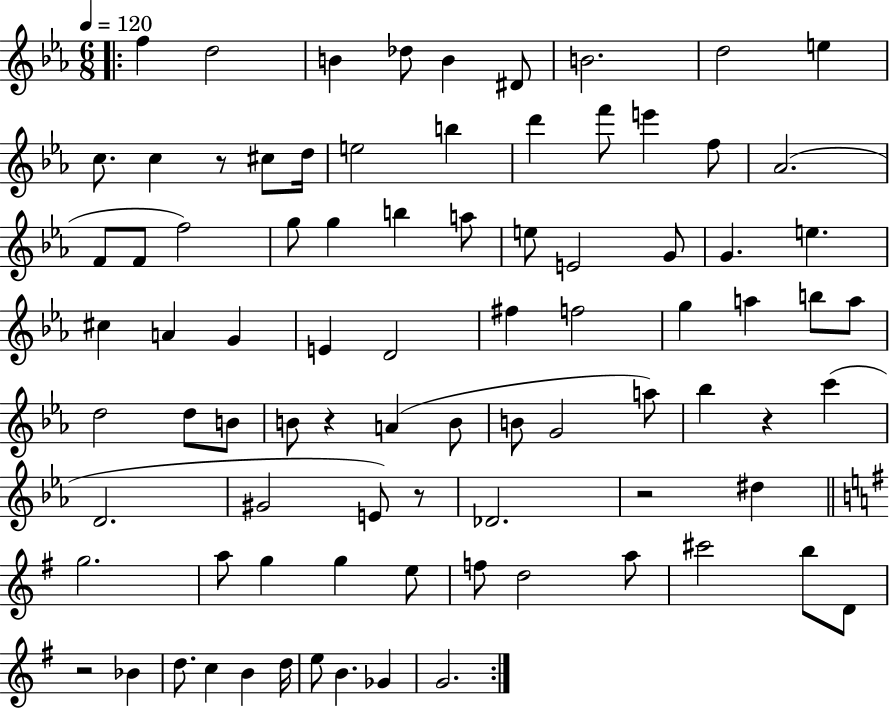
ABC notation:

X:1
T:
M:6/8
L:1/8
Q:1/4=120
K:Eb
|: f2 d4 | =B2 _d =B2 ^D | =B6 | d4 =e2 |
c3/2 c2 z ^c d/2 | =e4 =b2 | d'2 f' =e'2 f | (A6 |
F F f4) | g g2 =b2 =a | =e =E4 G | G3 =e3 |
^c2 =A2 G2 | =E2 D4 | ^f2 =f4 | g2 =a2 =b =a |
d4 d =B | =B z2 (=A2 =B | =B G4 =a) | b2 z2 (c'2 |
D6 | ^G4 =E) z | _D6 | z4 ^d2 ||
K:G
g6 | a g2 g2 e | =f d4 a | ^c'4 b D |
z4 _B2 | d3/2 c2 B2 d/2 | e B3 _G2 | G6 :|